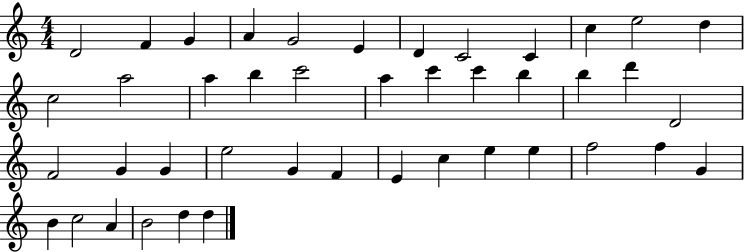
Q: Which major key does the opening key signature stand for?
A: C major